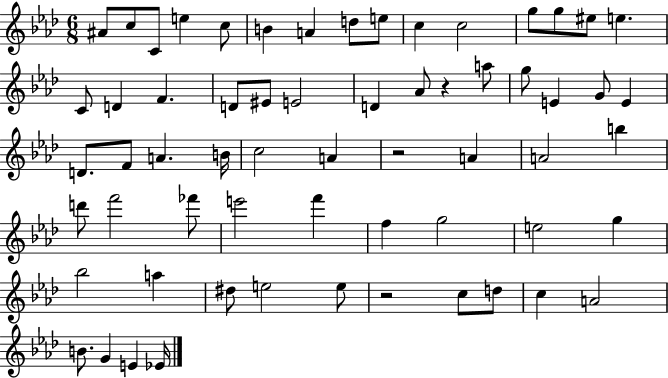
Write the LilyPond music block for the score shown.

{
  \clef treble
  \numericTimeSignature
  \time 6/8
  \key aes \major
  ais'8 c''8 c'8 e''4 c''8 | b'4 a'4 d''8 e''8 | c''4 c''2 | g''8 g''8 eis''8 e''4. | \break c'8 d'4 f'4. | d'8 eis'8 e'2 | d'4 aes'8 r4 a''8 | g''8 e'4 g'8 e'4 | \break d'8. f'8 a'4. b'16 | c''2 a'4 | r2 a'4 | a'2 b''4 | \break d'''8 f'''2 fes'''8 | e'''2 f'''4 | f''4 g''2 | e''2 g''4 | \break bes''2 a''4 | dis''8 e''2 e''8 | r2 c''8 d''8 | c''4 a'2 | \break b'8. g'4 e'4 ees'16 | \bar "|."
}